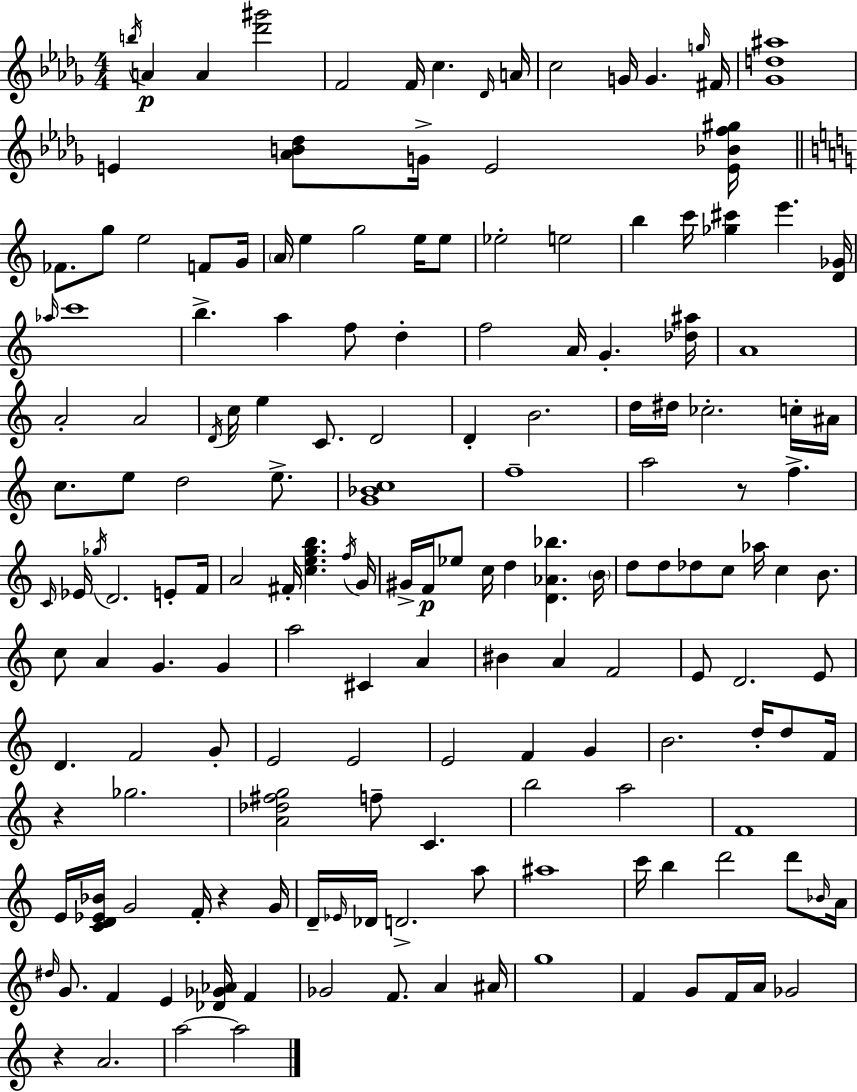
{B5/s} A4/q A4/q [Db6,G#6]/h F4/h F4/s C5/q. {Db4/s} A4/s C5/h G4/s G4/q. {G5/s} F#4/s [Gb4,D5,A#5]/w E4/q [Ab4,B4,Db5]/e G4/s E4/h [E4,Bb4,F5,G#5]/s Fb4/e. G5/e E5/h F4/e G4/s A4/s E5/q G5/h E5/s E5/e Eb5/h E5/h B5/q C6/s [Gb5,C#6]/q E6/q. [D4,Gb4]/s {Ab5/s} C6/w B5/q. A5/q F5/e D5/q F5/h A4/s G4/q. [Db5,A#5]/s A4/w A4/h A4/h {D4/s} C5/s E5/q C4/e. D4/h D4/q B4/h. D5/s D#5/s Cb5/h. C5/s A#4/s C5/e. E5/e D5/h E5/e. [G4,Bb4,C5]/w F5/w A5/h R/e F5/q. {C4/s} Eb4/s {Gb5/s} D4/h. E4/e F4/s A4/h F#4/s [C5,E5,G5,B5]/q. {F5/s} G4/s G#4/s F4/s Eb5/e C5/s D5/q [D4,Ab4,Bb5]/q. B4/s D5/e D5/e Db5/e C5/e Ab5/s C5/q B4/e. C5/e A4/q G4/q. G4/q A5/h C#4/q A4/q B#4/q A4/q F4/h E4/e D4/h. E4/e D4/q. F4/h G4/e E4/h E4/h E4/h F4/q G4/q B4/h. D5/s D5/e F4/s R/q Gb5/h. [A4,Db5,F#5,G5]/h F5/e C4/q. B5/h A5/h F4/w E4/s [C4,D4,Eb4,Bb4]/s G4/h F4/s R/q G4/s D4/s {Eb4/s} Db4/s D4/h. A5/e A#5/w C6/s B5/q D6/h D6/e {Bb4/s} A4/s {D#5/s} G4/e. F4/q E4/q [Db4,Gb4,Ab4]/s F4/q Gb4/h F4/e. A4/q A#4/s G5/w F4/q G4/e F4/s A4/s Gb4/h R/q A4/h. A5/h A5/h